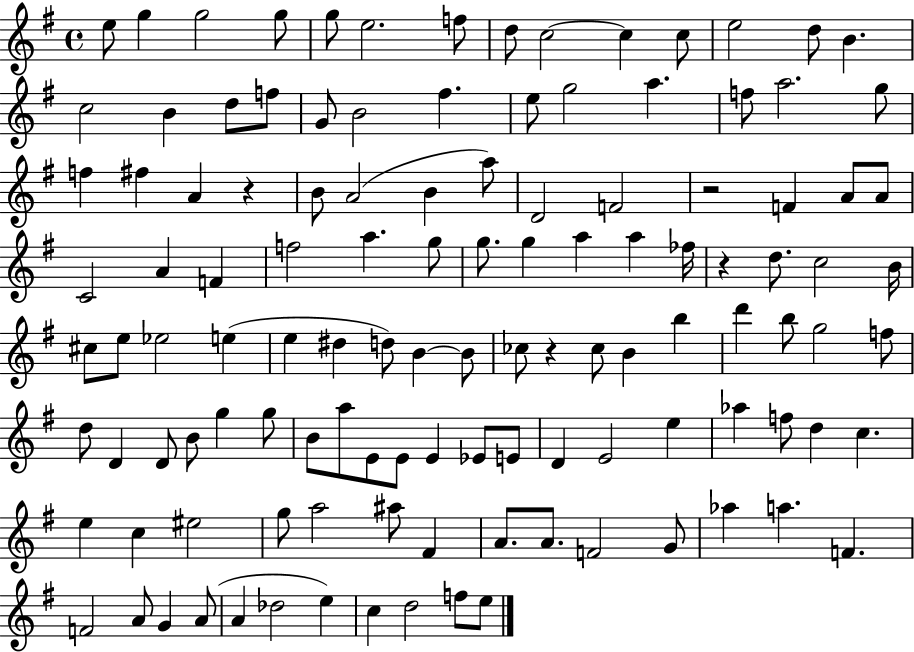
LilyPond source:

{
  \clef treble
  \time 4/4
  \defaultTimeSignature
  \key g \major
  e''8 g''4 g''2 g''8 | g''8 e''2. f''8 | d''8 c''2~ c''4 c''8 | e''2 d''8 b'4. | \break c''2 b'4 d''8 f''8 | g'8 b'2 fis''4. | e''8 g''2 a''4. | f''8 a''2. g''8 | \break f''4 fis''4 a'4 r4 | b'8 a'2( b'4 a''8) | d'2 f'2 | r2 f'4 a'8 a'8 | \break c'2 a'4 f'4 | f''2 a''4. g''8 | g''8. g''4 a''4 a''4 fes''16 | r4 d''8. c''2 b'16 | \break cis''8 e''8 ees''2 e''4( | e''4 dis''4 d''8) b'4~ b'8 | ces''8 r4 ces''8 b'4 b''4 | d'''4 b''8 g''2 f''8 | \break d''8 d'4 d'8 b'8 g''4 g''8 | b'8 a''8 e'8 e'8 e'4 ees'8 e'8 | d'4 e'2 e''4 | aes''4 f''8 d''4 c''4. | \break e''4 c''4 eis''2 | g''8 a''2 ais''8 fis'4 | a'8. a'8. f'2 g'8 | aes''4 a''4. f'4. | \break f'2 a'8 g'4 a'8( | a'4 des''2 e''4) | c''4 d''2 f''8 e''8 | \bar "|."
}